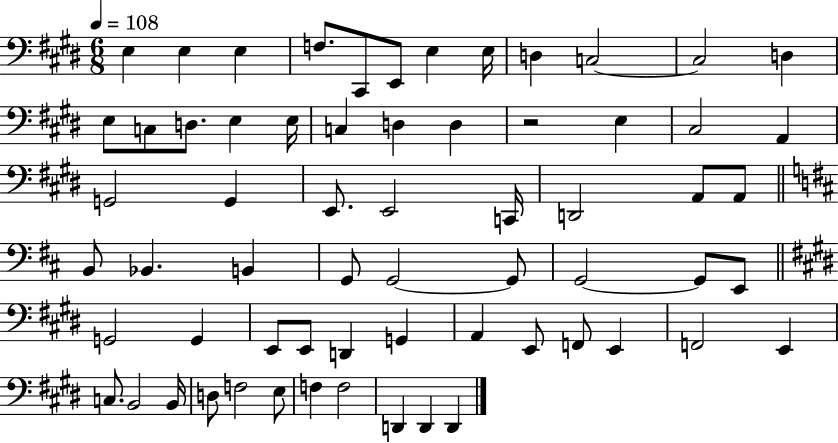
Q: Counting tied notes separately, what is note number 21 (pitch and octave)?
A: E3